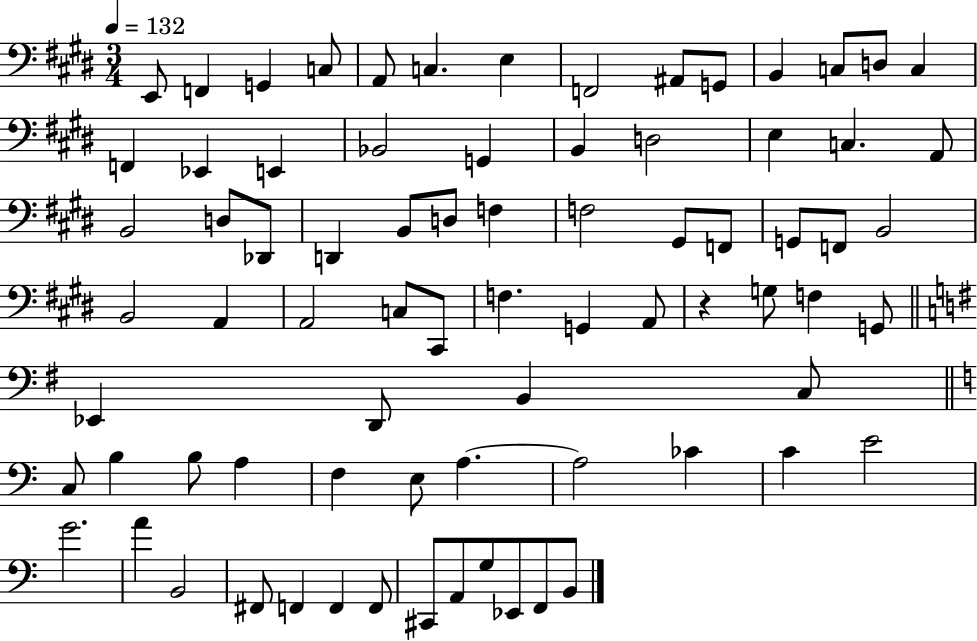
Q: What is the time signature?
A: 3/4